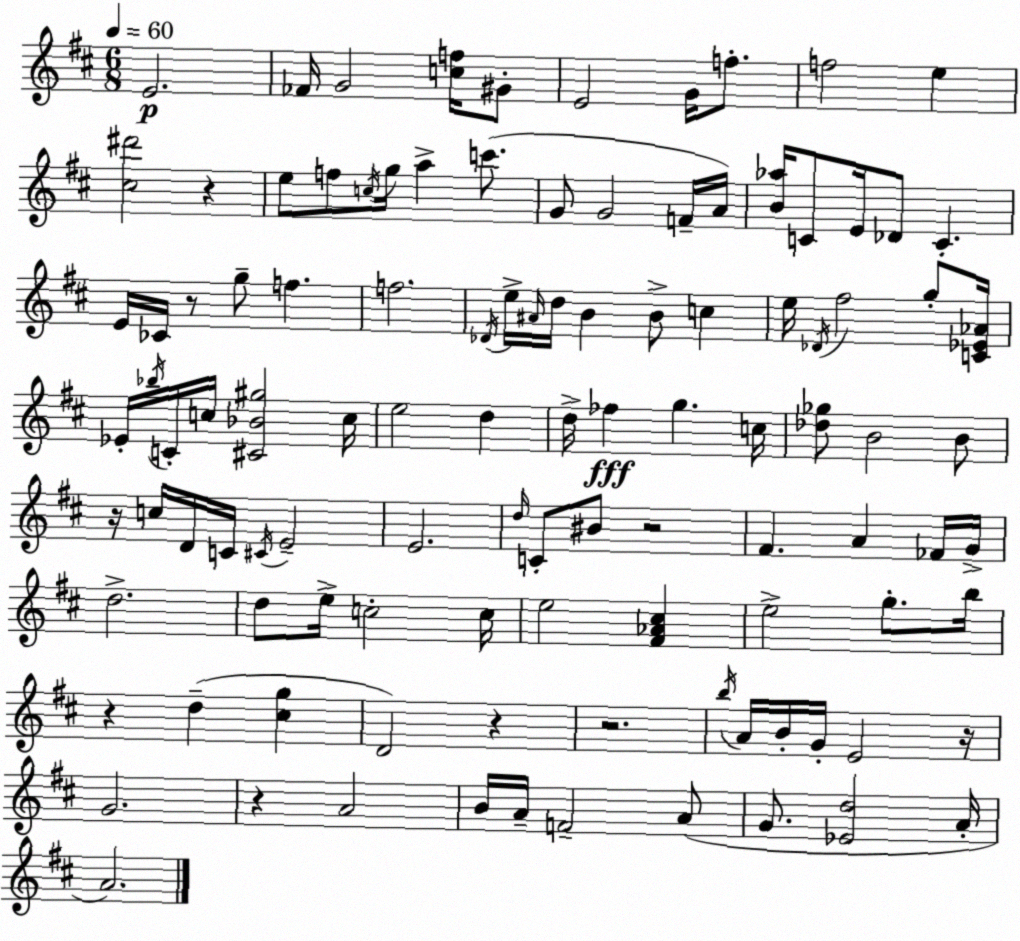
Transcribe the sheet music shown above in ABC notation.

X:1
T:
M:6/8
L:1/8
Q:1/4=60
K:D
!p!E6 | _F/2 G4 [=c=f]/2 .^G | E4 G/2 .=f3/2 | =f4 e2 |
[c^d']4 z2 | e =f {/=c/2} g/2 !accent!a2 (=c'3/2 | G G4 !tenuto!=F/2 A/2) | [B_a]/2 =C E/2 _D .=C3 |
E/2 _C/2 z !tenuto!g =f3 | =f6 | {/_D/2} !accent!e/2 {^A/2} =d/2 B2 !accent!B =c2 | e/2 {/_D/2} f4 .g [=C_E_A]/2 |
._E/2 {/_b/2} .=C/2 =c/2 [^C_B^g]4 =c/2 | e4 d2 | !accent!d/2 !fff!_f2 g3 =c/2 | [_d_g] B4 B |
z/2 =c/2 D/2 =C/2 {/^C/2} !tenuto!E4 | E6 | {d/2} .=C ^B z4 | F3 A2 _F/2 !accent!G/2 |
!accent!d6 | d !accent!e/2 .=c4 =c/2 | e4 [F_Ac]2 | !accent!e4 .g3/2 b/2 |
z2 (!tenuto!d2 [cg]2 | D4) z2 | z6 | {/b/2} A/2 .B/2 .G/2 E4 z/2 |
G6 | z2 A4 | B/2 !tenuto!A/2 !tenuto!=F4 (A | G3/2 [_Ed]4 .A/2 |
A6) |]